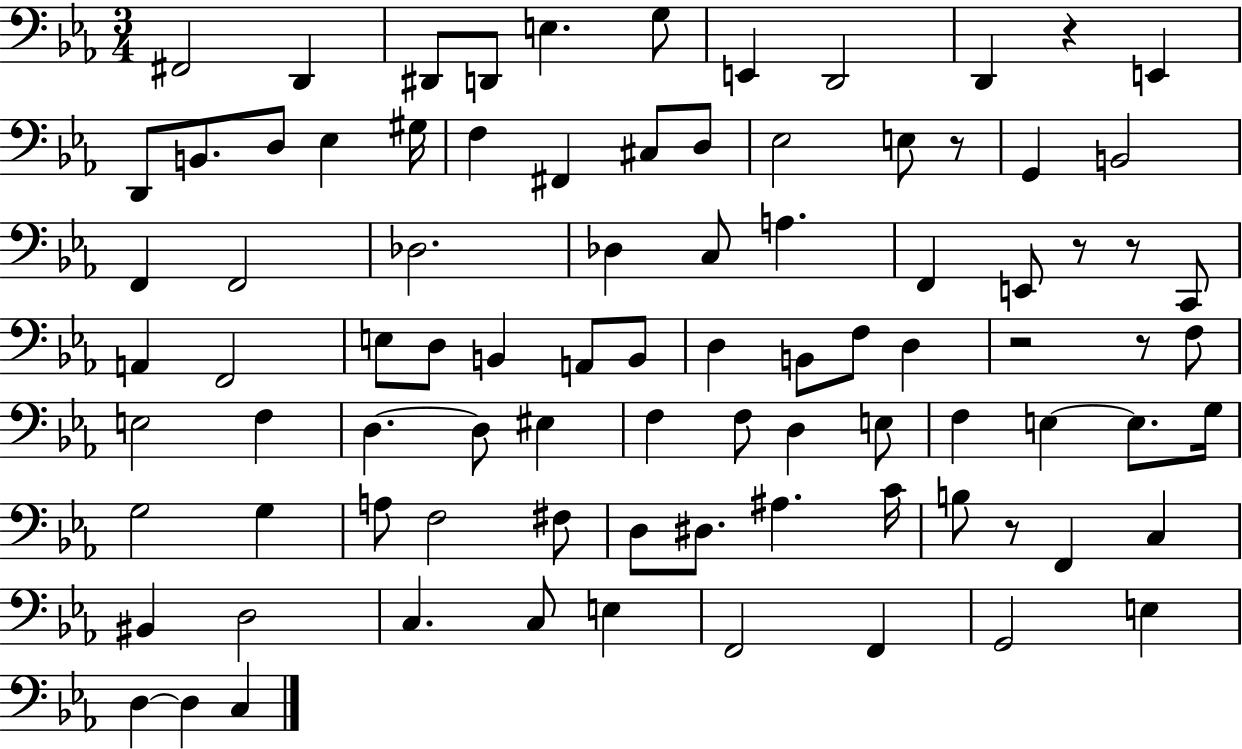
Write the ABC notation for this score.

X:1
T:
M:3/4
L:1/8
K:Eb clef=bass
^F,,4 D,,2 | ^D,, =D,, =E,3 G, | =E,,2 D,,4 | D,,2 z2 =E,,2 |
D,, =B,,3/2 D, E,2 ^G,/2 | F,2 ^F,,2 ^C, D, | E,4 =E, z | G,,2 =B,,4 |
F,,2 F,,4 | _D,6 | _D,2 C, =A,3 | F,,2 =E,, z z C,, |
=A,,2 F,,4 | =E, D, =B,,2 =A,, =B,, | D,2 =B,, F, D,2 | z4 z F, |
=E,4 F,2 | D,3- D, ^E,2 | F,2 F, D,2 =E, | F,2 =E,2- =E,3/2 G,/2 |
G,4 G,2 | =A, F,4 ^F, | D, ^D,3/2 ^A,3 C/2 | =B, z F,,2 C,2 |
^B,,2 D,4 | C,3 C, =E,2 | F,,4 F,,2 | G,,4 =E,2 |
D,2- D,2 C,2 |]